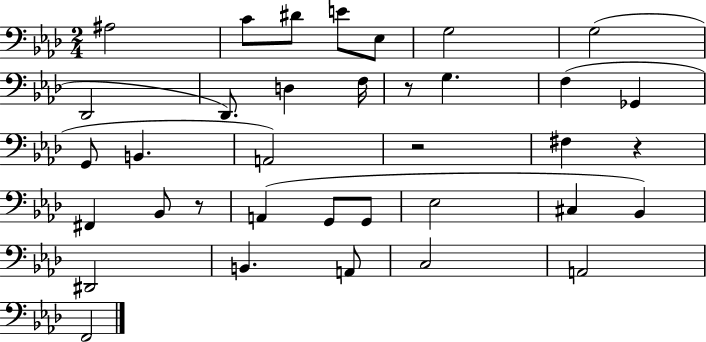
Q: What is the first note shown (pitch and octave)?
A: A#3